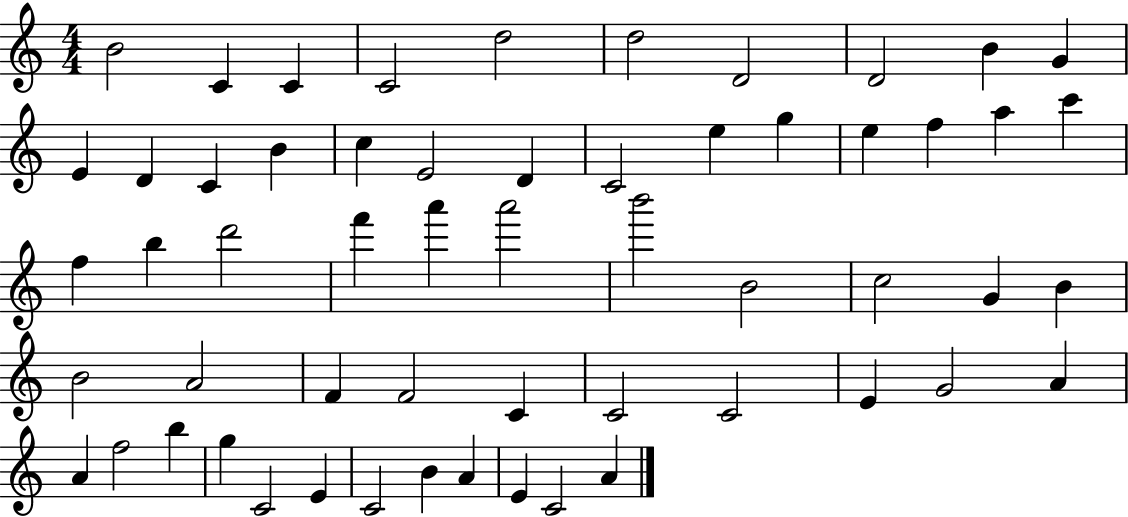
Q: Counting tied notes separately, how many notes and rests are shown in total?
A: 57